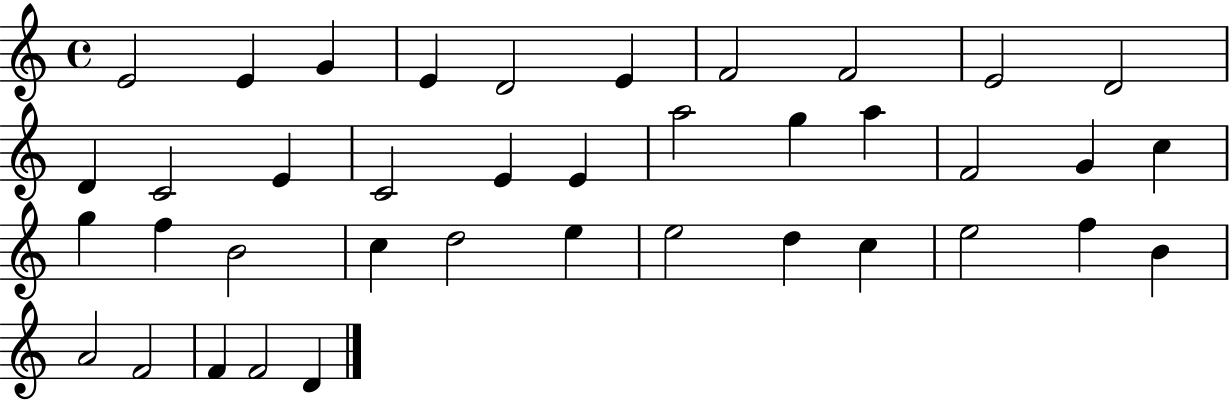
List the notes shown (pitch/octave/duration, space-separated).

E4/h E4/q G4/q E4/q D4/h E4/q F4/h F4/h E4/h D4/h D4/q C4/h E4/q C4/h E4/q E4/q A5/h G5/q A5/q F4/h G4/q C5/q G5/q F5/q B4/h C5/q D5/h E5/q E5/h D5/q C5/q E5/h F5/q B4/q A4/h F4/h F4/q F4/h D4/q